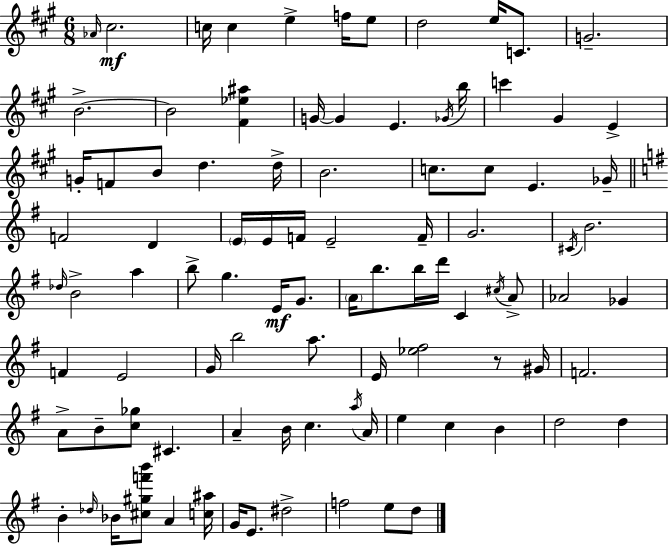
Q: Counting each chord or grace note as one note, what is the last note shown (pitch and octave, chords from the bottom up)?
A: D5